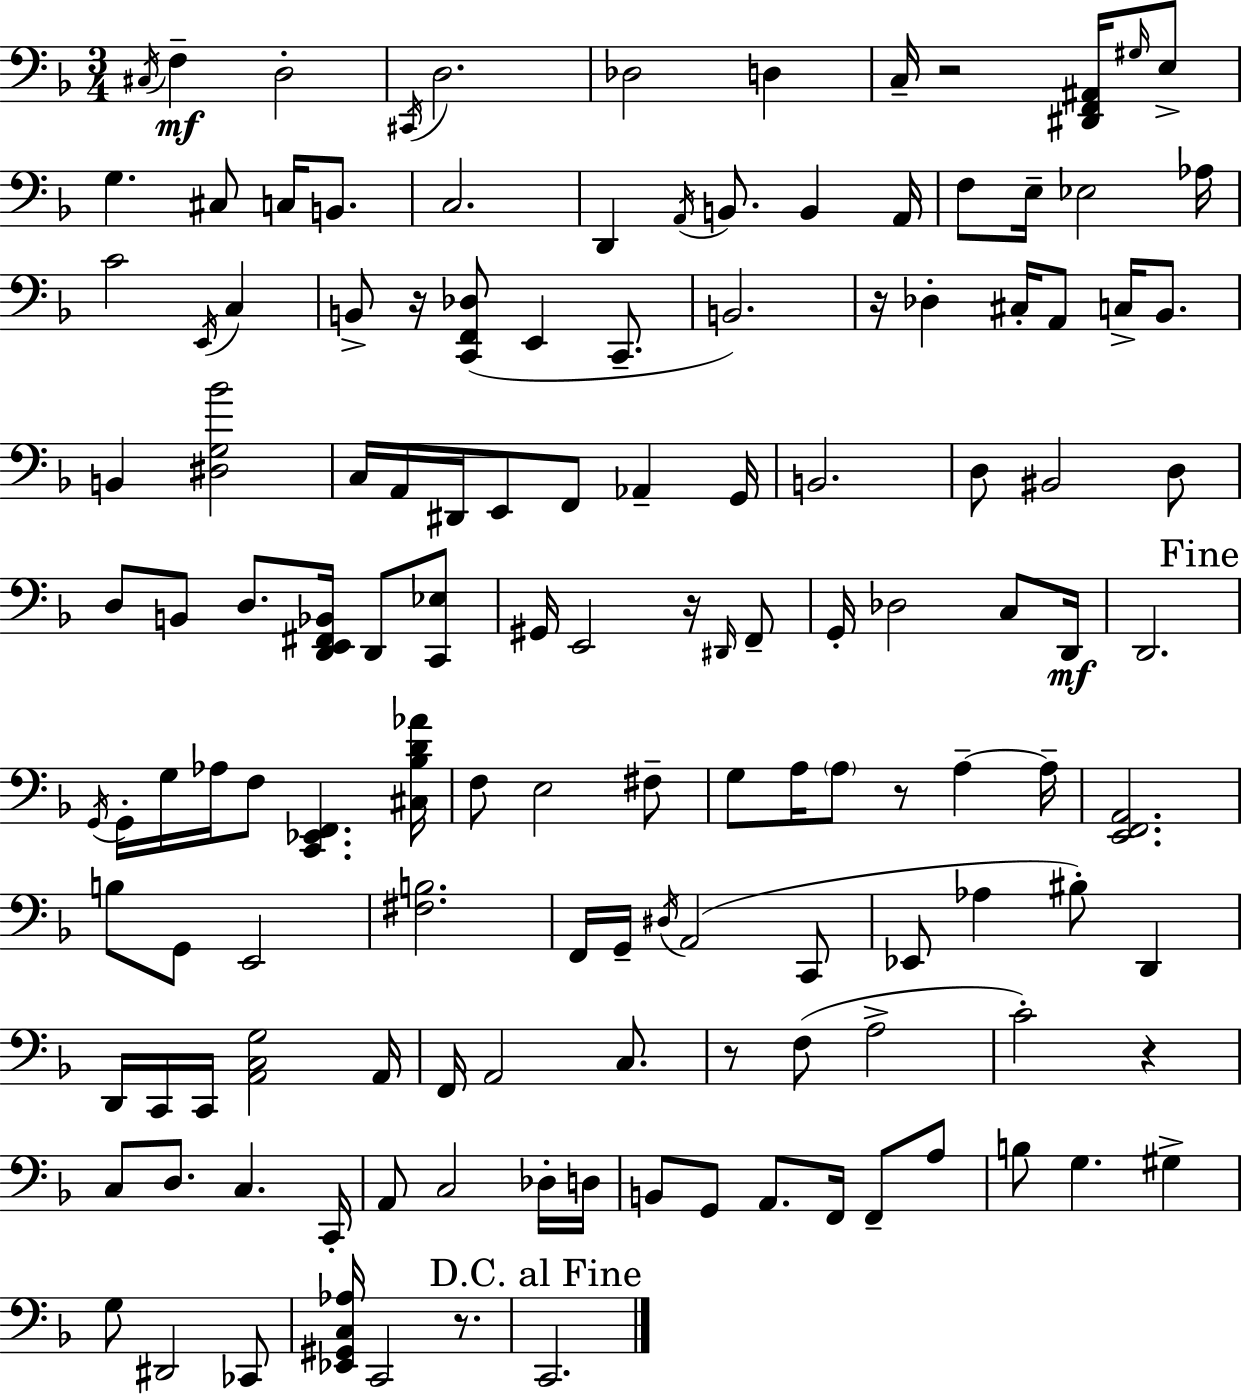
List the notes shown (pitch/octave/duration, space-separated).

{C#3/s} F3/q D3/h {C#2/s} D3/h. Db3/h D3/q C3/s R/h [D#2,F2,A#2]/s {G#3/s} E3/e G3/q. C#3/e C3/s B2/e. C3/h. D2/q {A2/s} B2/e. B2/q A2/s F3/e E3/s Eb3/h Ab3/s C4/h {E2/s} C3/q B2/e R/s [C2,F2,Db3]/e E2/q C2/e. B2/h. R/s Db3/q C#3/s A2/e C3/s Bb2/e. B2/q [D#3,G3,Bb4]/h C3/s A2/s D#2/s E2/e F2/e Ab2/q G2/s B2/h. D3/e B#2/h D3/e D3/e B2/e D3/e. [D2,E2,F#2,Bb2]/s D2/e [C2,Eb3]/e G#2/s E2/h R/s {D#2/s} F2/e G2/s Db3/h C3/e D2/s D2/h. {G2/s} G2/s G3/s Ab3/s F3/e [C2,Eb2,F2]/q. [C#3,Bb3,D4,Ab4]/s F3/e E3/h F#3/e G3/e A3/s A3/e R/e A3/q A3/s [E2,F2,A2]/h. B3/e G2/e E2/h [F#3,B3]/h. F2/s G2/s {D#3/s} A2/h C2/e Eb2/e Ab3/q B#3/e D2/q D2/s C2/s C2/s [A2,C3,G3]/h A2/s F2/s A2/h C3/e. R/e F3/e A3/h C4/h R/q C3/e D3/e. C3/q. C2/s A2/e C3/h Db3/s D3/s B2/e G2/e A2/e. F2/s F2/e A3/e B3/e G3/q. G#3/q G3/e D#2/h Cb2/e [Eb2,G#2,C3,Ab3]/s C2/h R/e. C2/h.